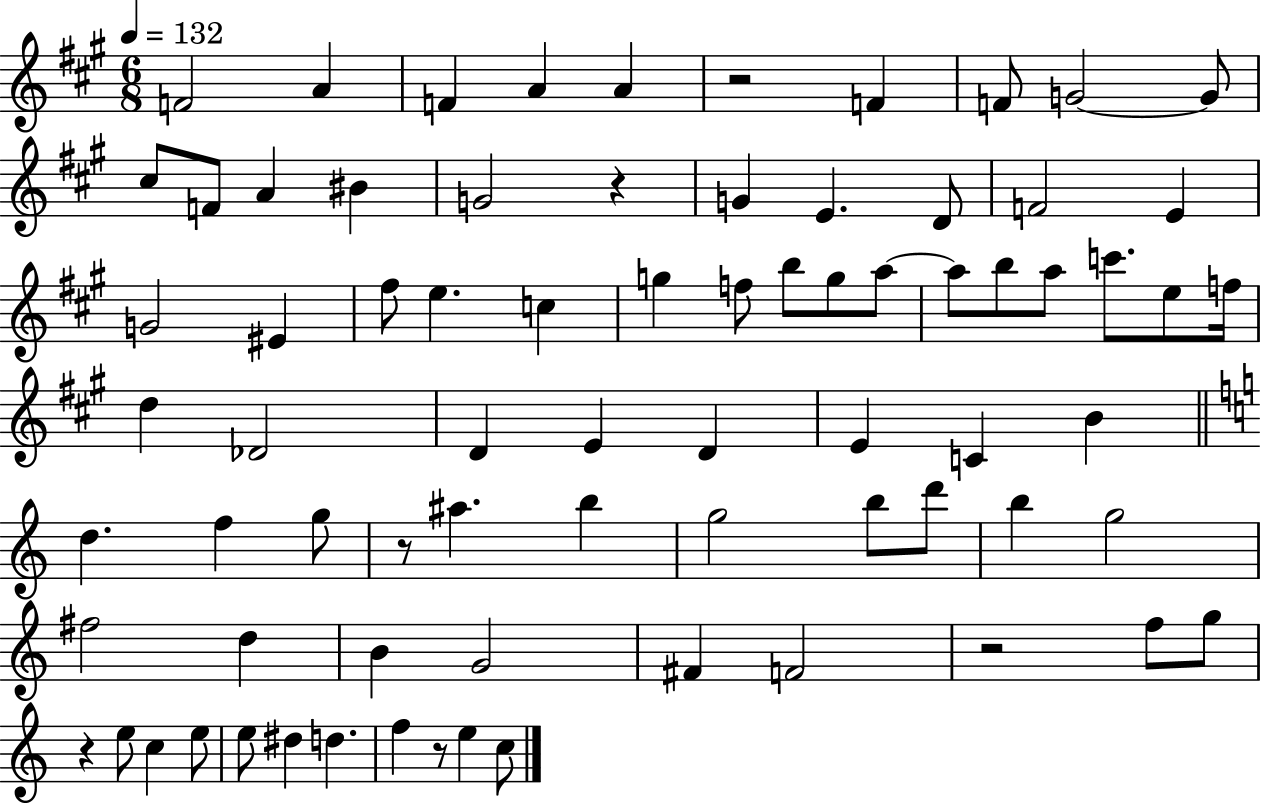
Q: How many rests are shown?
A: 6